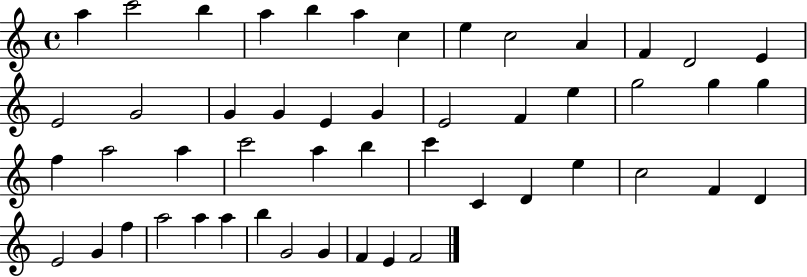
A5/q C6/h B5/q A5/q B5/q A5/q C5/q E5/q C5/h A4/q F4/q D4/h E4/q E4/h G4/h G4/q G4/q E4/q G4/q E4/h F4/q E5/q G5/h G5/q G5/q F5/q A5/h A5/q C6/h A5/q B5/q C6/q C4/q D4/q E5/q C5/h F4/q D4/q E4/h G4/q F5/q A5/h A5/q A5/q B5/q G4/h G4/q F4/q E4/q F4/h